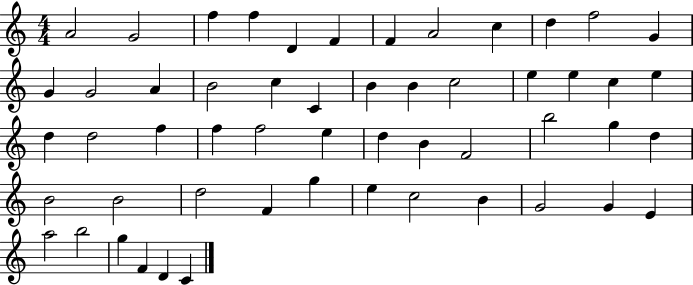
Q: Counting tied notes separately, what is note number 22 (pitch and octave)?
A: E5